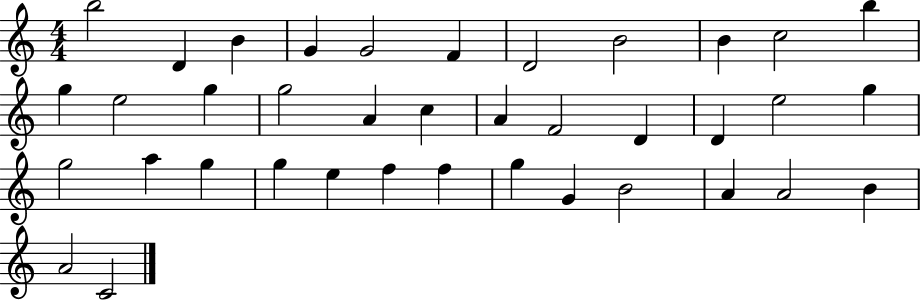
B5/h D4/q B4/q G4/q G4/h F4/q D4/h B4/h B4/q C5/h B5/q G5/q E5/h G5/q G5/h A4/q C5/q A4/q F4/h D4/q D4/q E5/h G5/q G5/h A5/q G5/q G5/q E5/q F5/q F5/q G5/q G4/q B4/h A4/q A4/h B4/q A4/h C4/h